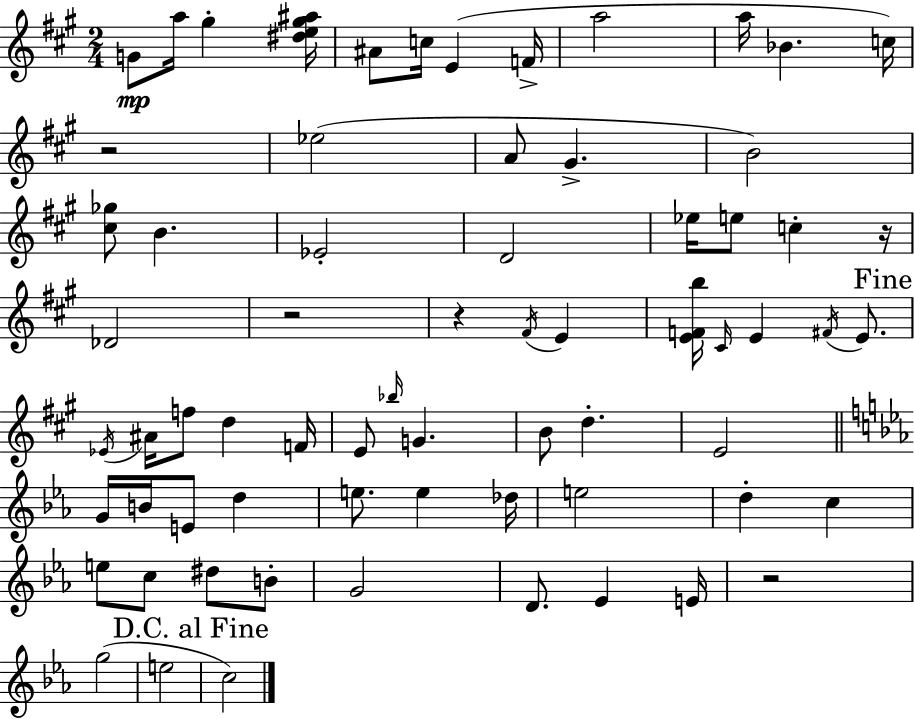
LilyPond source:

{
  \clef treble
  \numericTimeSignature
  \time 2/4
  \key a \major
  g'8\mp a''16 gis''4-. <dis'' e'' gis'' ais''>16 | ais'8 c''16 e'4( f'16-> | a''2 | a''16 bes'4. c''16) | \break r2 | ees''2( | a'8 gis'4.-> | b'2) | \break <cis'' ges''>8 b'4. | ees'2-. | d'2 | ees''16 e''8 c''4-. r16 | \break des'2 | r2 | r4 \acciaccatura { fis'16 } e'4 | <e' f' b''>16 \grace { cis'16 } e'4 \acciaccatura { fis'16 } e'8. | \break \once \override Score.RehearsalMark.break-visibility = #begin-of-line-invisible \once \override Score.RehearsalMark.self-alignment-X = #RIGHT \mark "Fine" \acciaccatura { ees'16 } ais'16 f''8 d''4 f'16 | e'8 \grace { bes''16 } g'4. | b'8 d''4.-. | e'2 | \break \bar "||" \break \key ees \major g'16 b'16 e'8 d''4 | e''8. e''4 des''16 | e''2 | d''4-. c''4 | \break e''8 c''8 dis''8 b'8-. | g'2 | d'8. ees'4 e'16 | r2 | \break g''2( | e''2 | c''2) | \once \override Score.RehearsalMark.break-visibility = #begin-of-line-invisible \once \override Score.RehearsalMark.self-alignment-X = #RIGHT \mark "D.C. al Fine" \bar "|."
}